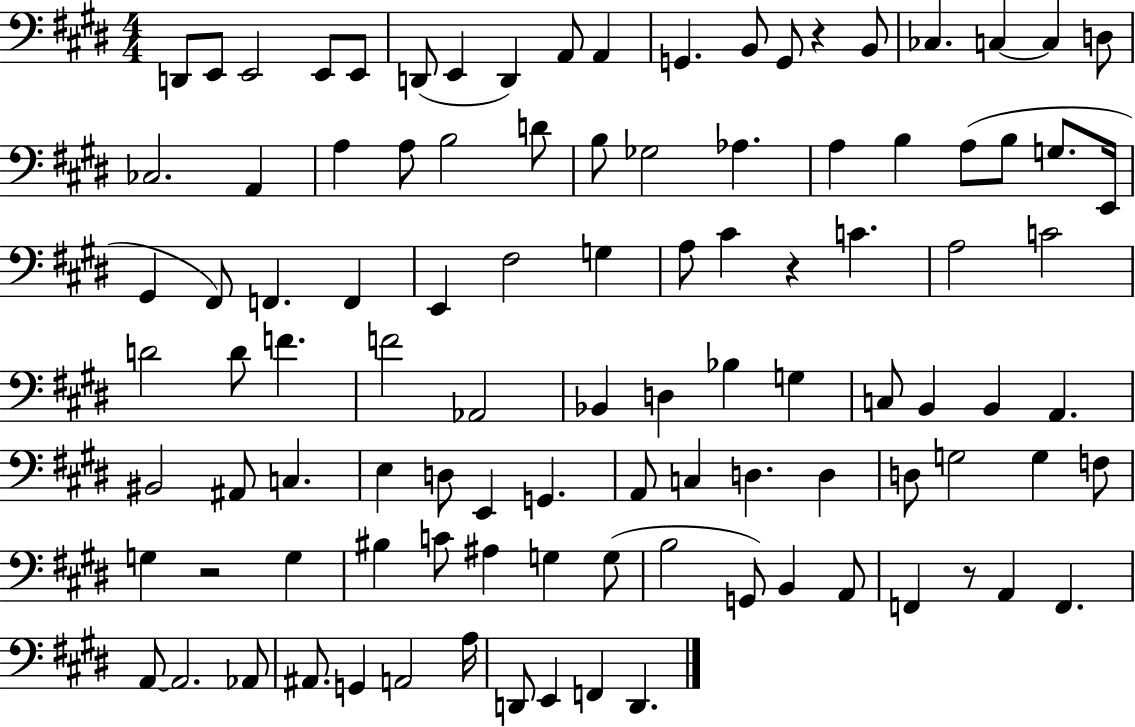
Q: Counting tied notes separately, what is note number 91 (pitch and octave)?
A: A#2